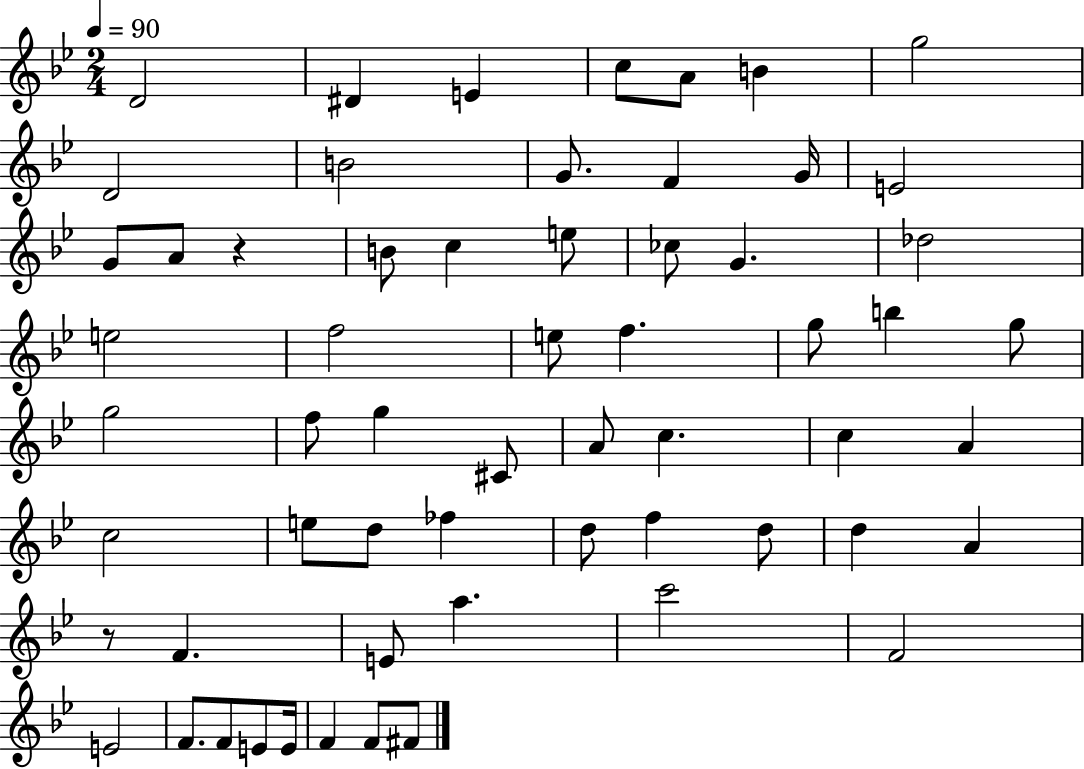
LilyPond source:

{
  \clef treble
  \numericTimeSignature
  \time 2/4
  \key bes \major
  \tempo 4 = 90
  d'2 | dis'4 e'4 | c''8 a'8 b'4 | g''2 | \break d'2 | b'2 | g'8. f'4 g'16 | e'2 | \break g'8 a'8 r4 | b'8 c''4 e''8 | ces''8 g'4. | des''2 | \break e''2 | f''2 | e''8 f''4. | g''8 b''4 g''8 | \break g''2 | f''8 g''4 cis'8 | a'8 c''4. | c''4 a'4 | \break c''2 | e''8 d''8 fes''4 | d''8 f''4 d''8 | d''4 a'4 | \break r8 f'4. | e'8 a''4. | c'''2 | f'2 | \break e'2 | f'8. f'8 e'8 e'16 | f'4 f'8 fis'8 | \bar "|."
}